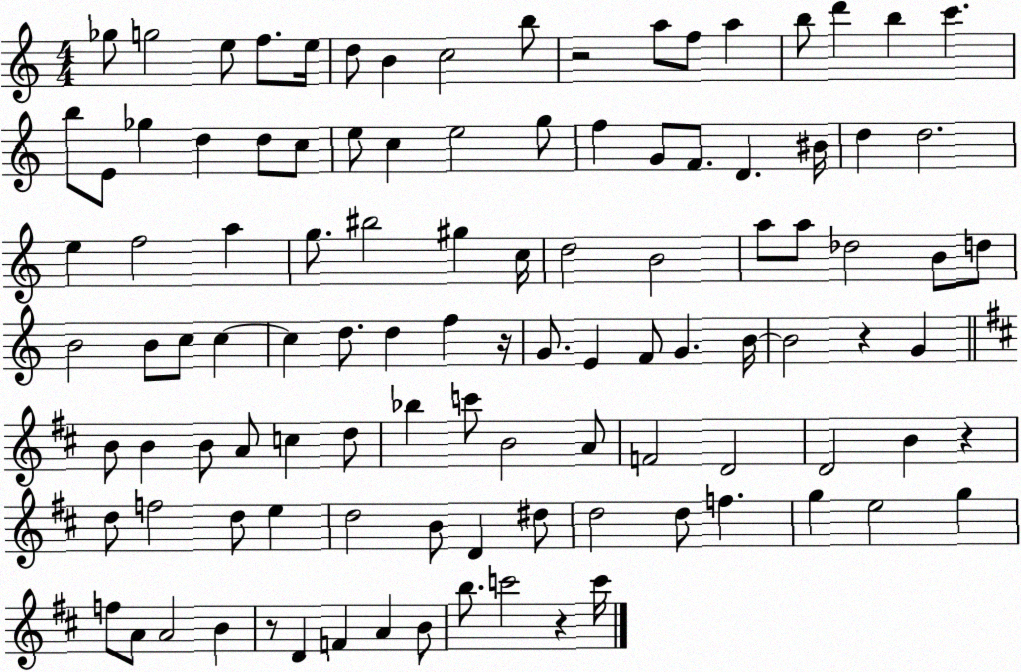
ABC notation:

X:1
T:
M:4/4
L:1/8
K:C
_g =g4 e f3/2 e/2 | d B2 c4 b | z4 a f a2 | b d'2 b2 c'3 |
b E _g2 d2 d c | e c2 e4 g | f2 G F3/2 D3 ^B/2 | d2 d6 |
e2 f4 a2 | g3/2 ^b4 ^g2 c/2 | d4 B4 | a a _d4 B =d |
B4 B c c2- | c2 d3/2 d2 f2 z/2 | G3/2 E2 F G3 B/2- | B4 z2 G2 ||
K:Bm
B B2 B A =c2 d | _b2 =c' =B4 A | =F4 D4 | D4 B2 z2 |
d =f4 d e2 | d4 B D2 ^d | d4 d =f3 | g2 e4 g2 |
=f A A4 B2 | z D2 =F2 A2 B | b3/2 =c'4 z2 =c'/2 |]